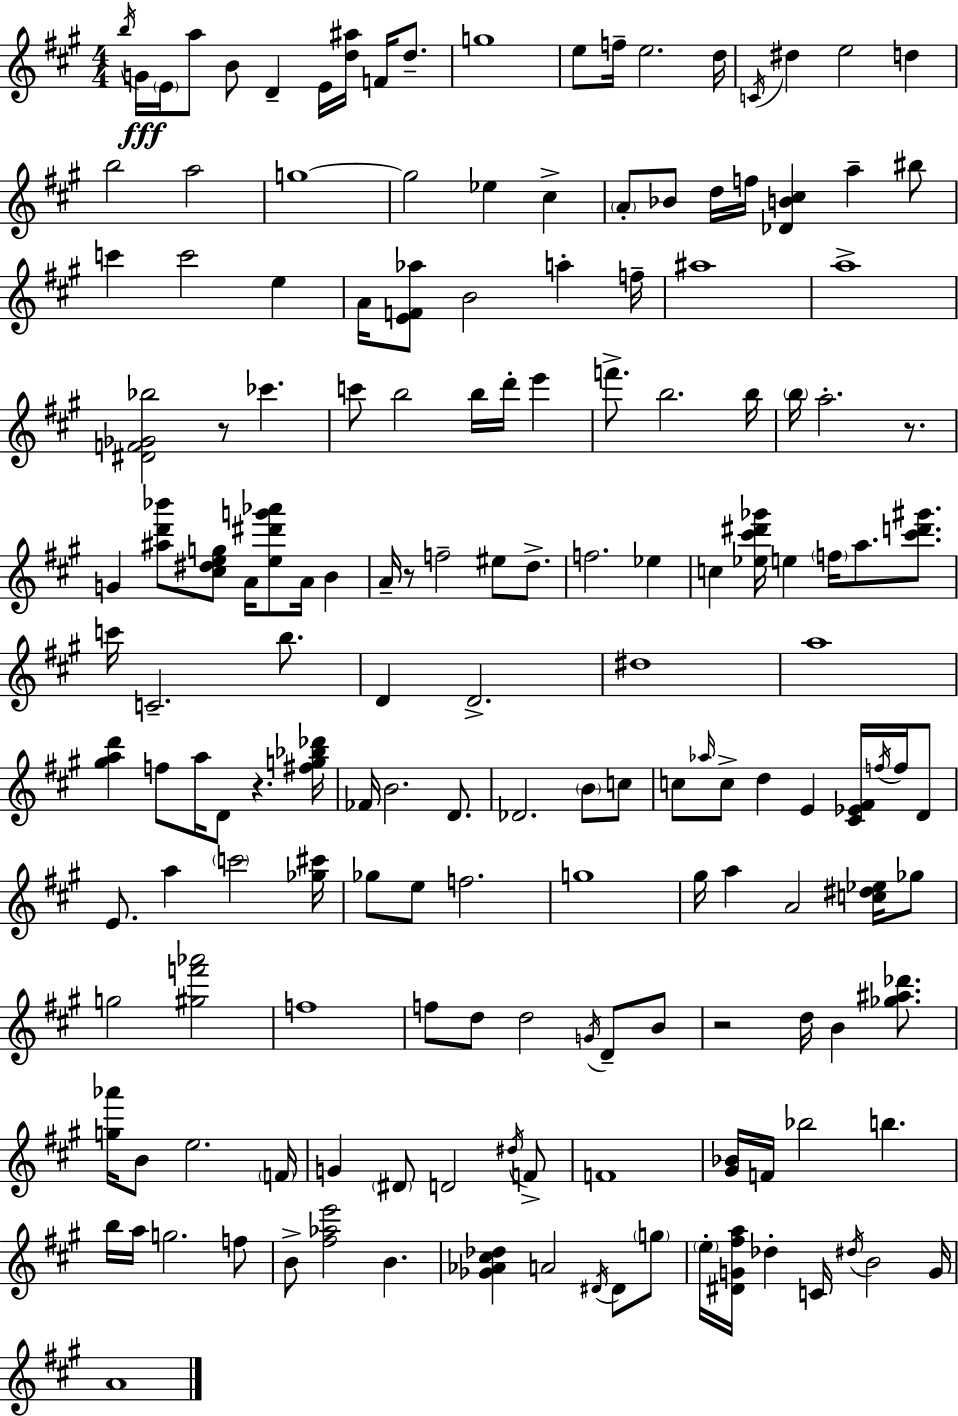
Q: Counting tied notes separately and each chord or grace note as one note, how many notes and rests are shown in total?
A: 164